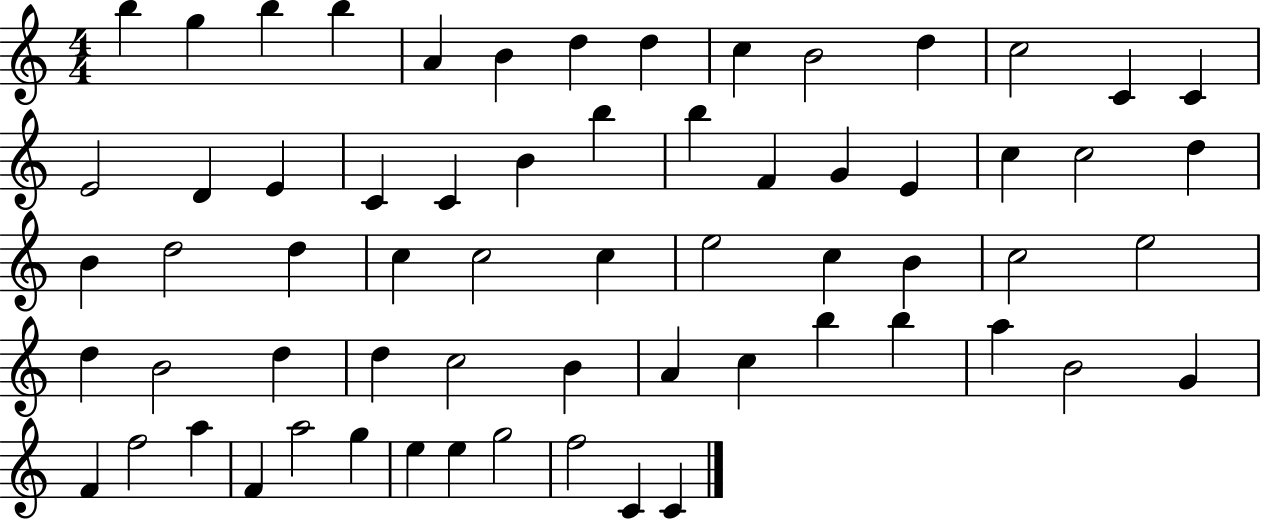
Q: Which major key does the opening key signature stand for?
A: C major